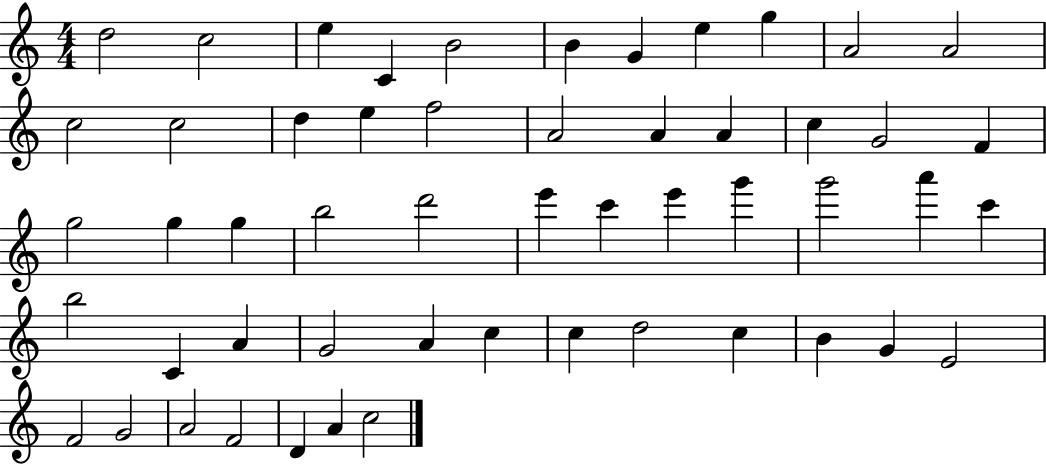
{
  \clef treble
  \numericTimeSignature
  \time 4/4
  \key c \major
  d''2 c''2 | e''4 c'4 b'2 | b'4 g'4 e''4 g''4 | a'2 a'2 | \break c''2 c''2 | d''4 e''4 f''2 | a'2 a'4 a'4 | c''4 g'2 f'4 | \break g''2 g''4 g''4 | b''2 d'''2 | e'''4 c'''4 e'''4 g'''4 | g'''2 a'''4 c'''4 | \break b''2 c'4 a'4 | g'2 a'4 c''4 | c''4 d''2 c''4 | b'4 g'4 e'2 | \break f'2 g'2 | a'2 f'2 | d'4 a'4 c''2 | \bar "|."
}